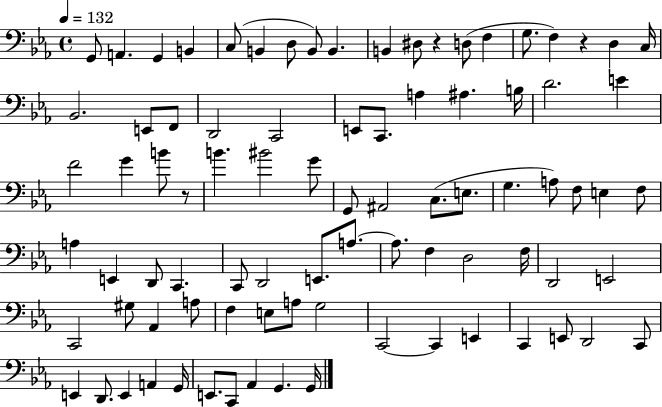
G2/e A2/q. G2/q B2/q C3/e B2/q D3/e B2/e B2/q. B2/q D#3/e R/q D3/e F3/q G3/e. F3/q R/q D3/q C3/s Bb2/h. E2/e F2/e D2/h C2/h E2/e C2/e. A3/q A#3/q. B3/s D4/h. E4/q F4/h G4/q B4/e R/e B4/q. B#4/h G4/e G2/e A#2/h C3/e. E3/e. G3/q. A3/e F3/e E3/q F3/e A3/q E2/q D2/e C2/q. C2/e D2/h E2/e. A3/e. A3/e. F3/q D3/h F3/s D2/h E2/h C2/h G#3/e Ab2/q A3/e F3/q E3/e A3/e G3/h C2/h C2/q E2/q C2/q E2/e D2/h C2/e E2/q D2/e. E2/q A2/q G2/s E2/e. C2/e Ab2/q G2/q. G2/s